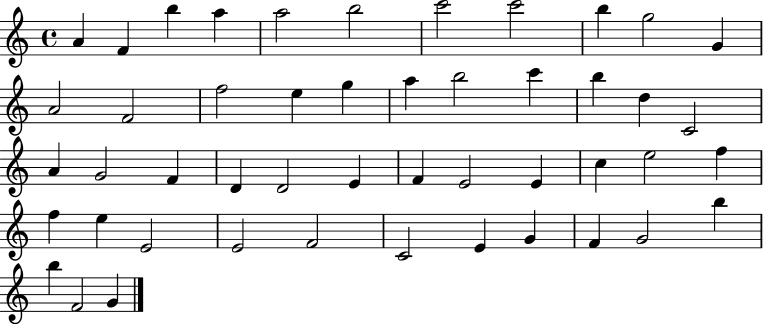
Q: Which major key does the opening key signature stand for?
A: C major